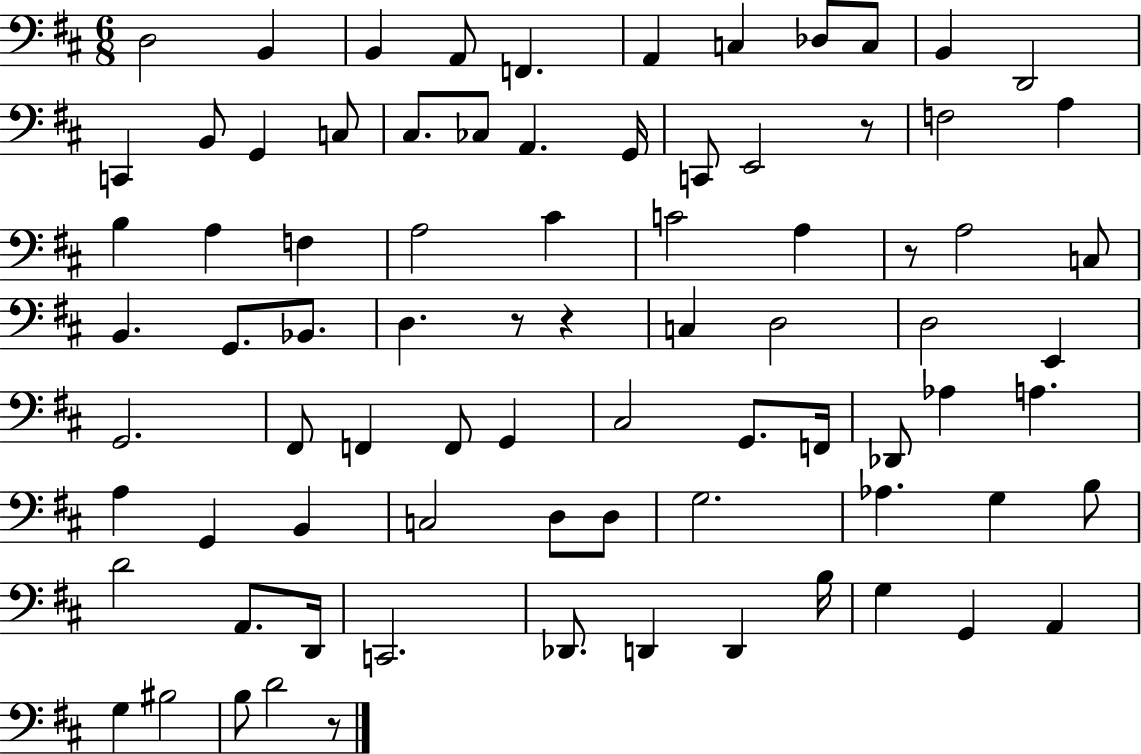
D3/h B2/q B2/q A2/e F2/q. A2/q C3/q Db3/e C3/e B2/q D2/h C2/q B2/e G2/q C3/e C#3/e. Cb3/e A2/q. G2/s C2/e E2/h R/e F3/h A3/q B3/q A3/q F3/q A3/h C#4/q C4/h A3/q R/e A3/h C3/e B2/q. G2/e. Bb2/e. D3/q. R/e R/q C3/q D3/h D3/h E2/q G2/h. F#2/e F2/q F2/e G2/q C#3/h G2/e. F2/s Db2/e Ab3/q A3/q. A3/q G2/q B2/q C3/h D3/e D3/e G3/h. Ab3/q. G3/q B3/e D4/h A2/e. D2/s C2/h. Db2/e. D2/q D2/q B3/s G3/q G2/q A2/q G3/q B#3/h B3/e D4/h R/e